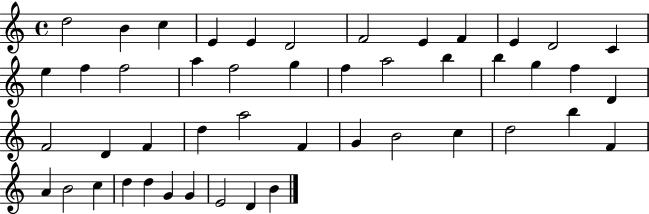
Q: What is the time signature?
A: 4/4